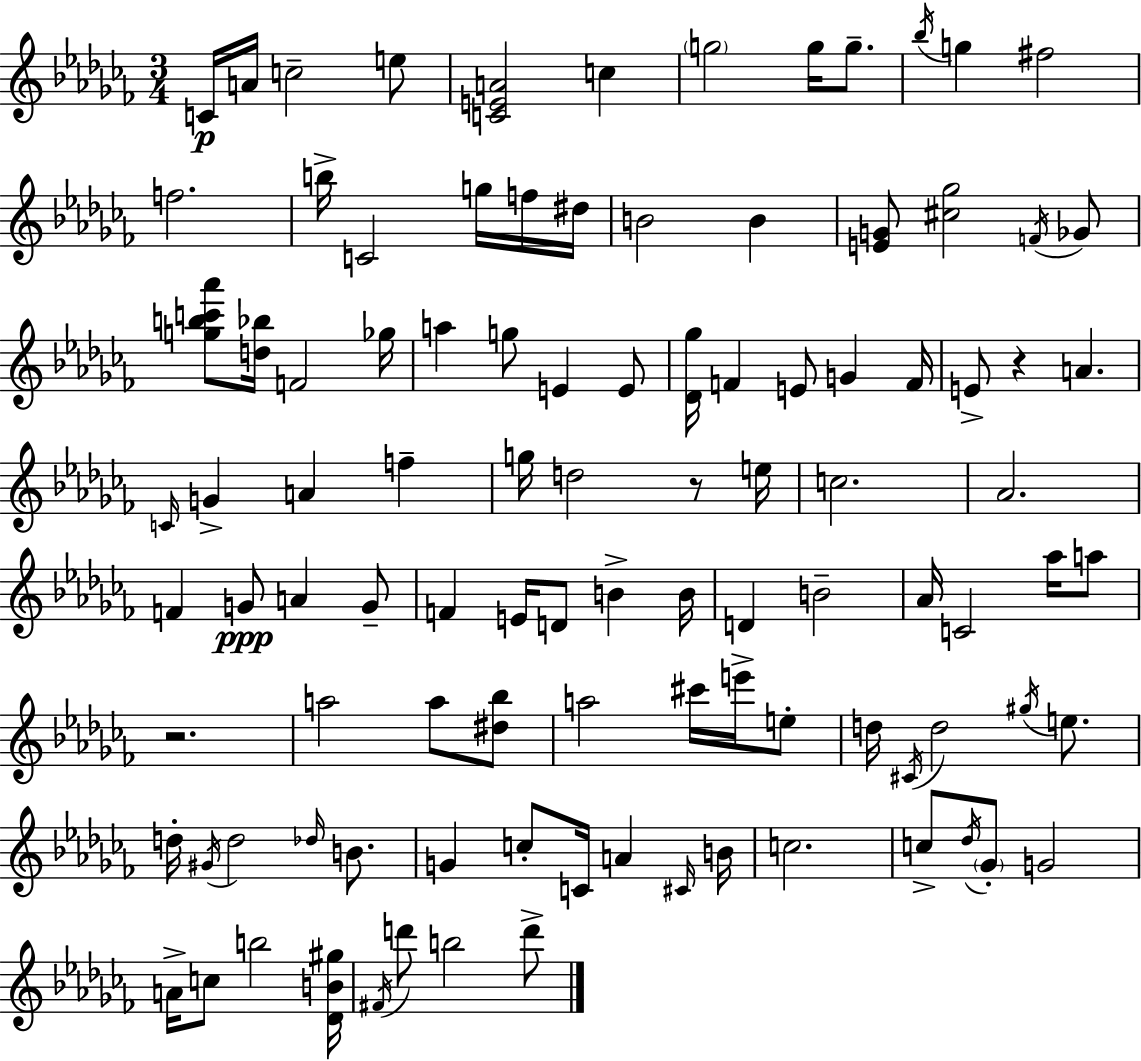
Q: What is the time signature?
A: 3/4